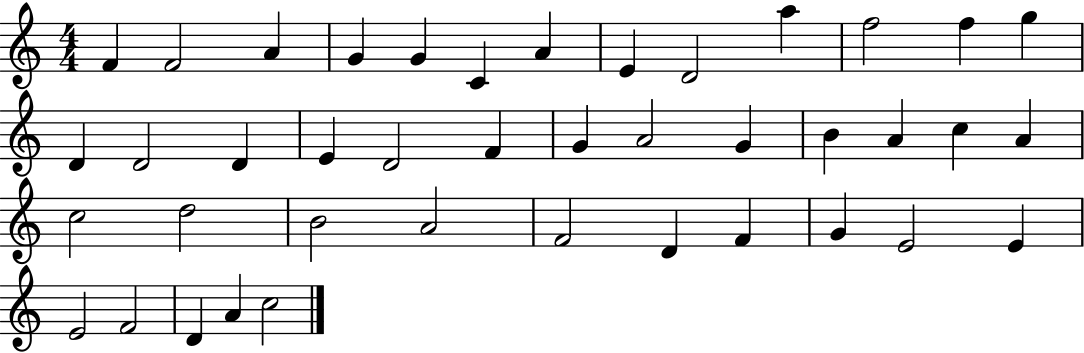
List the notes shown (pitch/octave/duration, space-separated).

F4/q F4/h A4/q G4/q G4/q C4/q A4/q E4/q D4/h A5/q F5/h F5/q G5/q D4/q D4/h D4/q E4/q D4/h F4/q G4/q A4/h G4/q B4/q A4/q C5/q A4/q C5/h D5/h B4/h A4/h F4/h D4/q F4/q G4/q E4/h E4/q E4/h F4/h D4/q A4/q C5/h